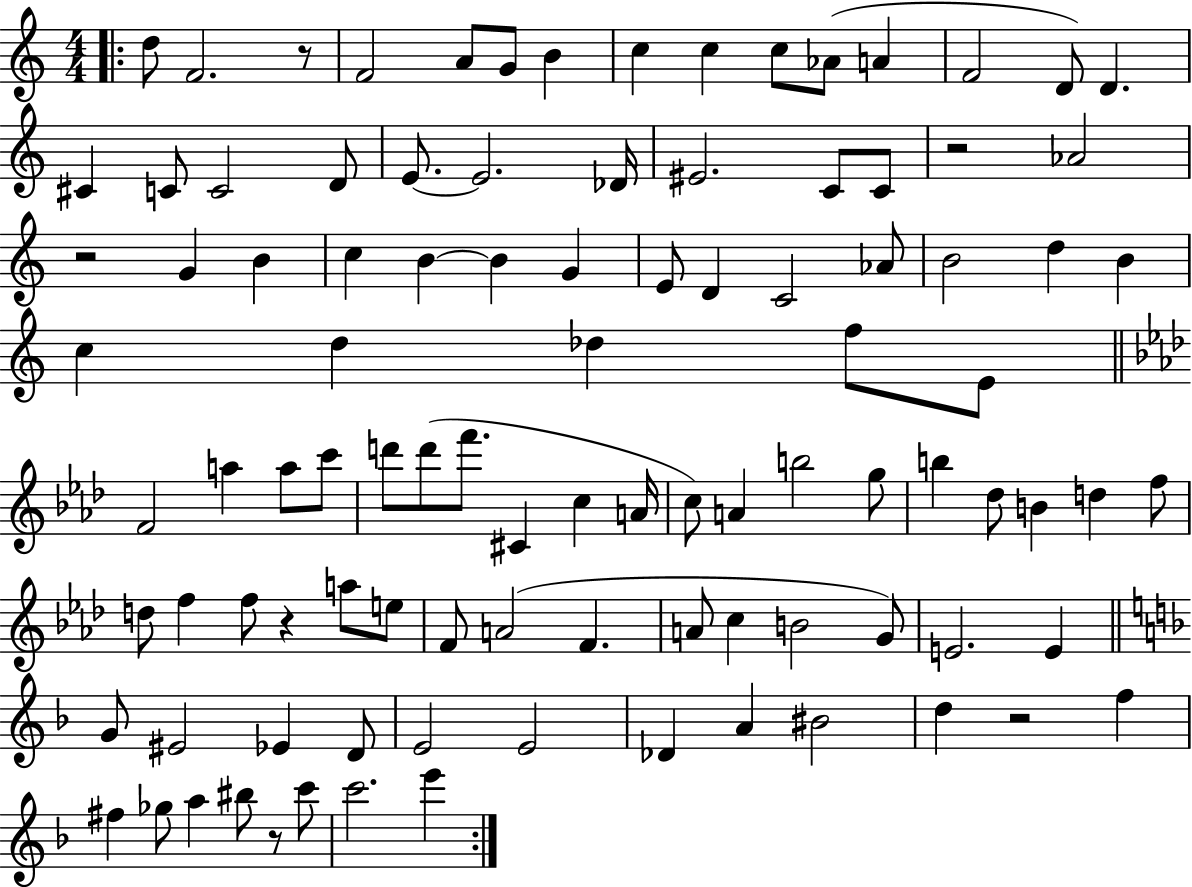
{
  \clef treble
  \numericTimeSignature
  \time 4/4
  \key c \major
  \repeat volta 2 { \bar ".|:" d''8 f'2. r8 | f'2 a'8 g'8 b'4 | c''4 c''4 c''8 aes'8( a'4 | f'2 d'8) d'4. | \break cis'4 c'8 c'2 d'8 | e'8.~ e'2. des'16 | eis'2. c'8 c'8 | r2 aes'2 | \break r2 g'4 b'4 | c''4 b'4~ b'4 g'4 | e'8 d'4 c'2 aes'8 | b'2 d''4 b'4 | \break c''4 d''4 des''4 f''8 e'8 | \bar "||" \break \key f \minor f'2 a''4 a''8 c'''8 | d'''8 d'''8( f'''8. cis'4 c''4 a'16 | c''8) a'4 b''2 g''8 | b''4 des''8 b'4 d''4 f''8 | \break d''8 f''4 f''8 r4 a''8 e''8 | f'8 a'2( f'4. | a'8 c''4 b'2 g'8) | e'2. e'4 | \break \bar "||" \break \key f \major g'8 eis'2 ees'4 d'8 | e'2 e'2 | des'4 a'4 bis'2 | d''4 r2 f''4 | \break fis''4 ges''8 a''4 bis''8 r8 c'''8 | c'''2. e'''4 | }
}